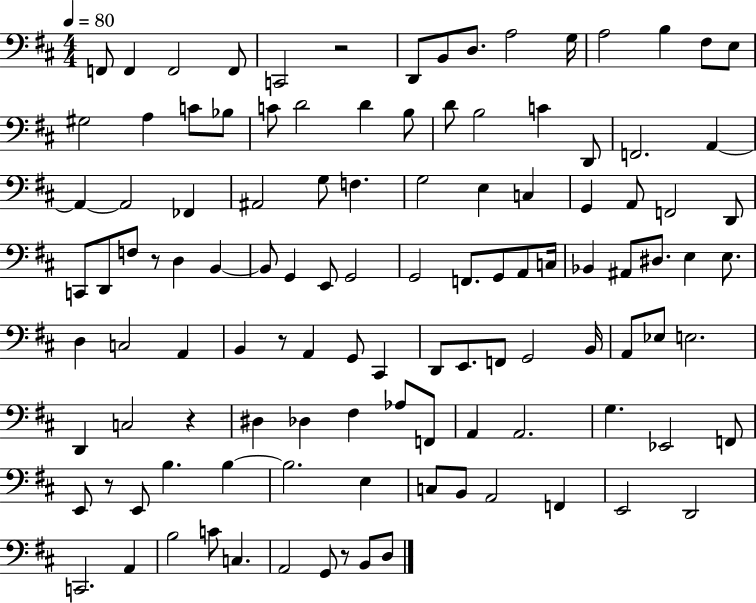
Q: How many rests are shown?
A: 6